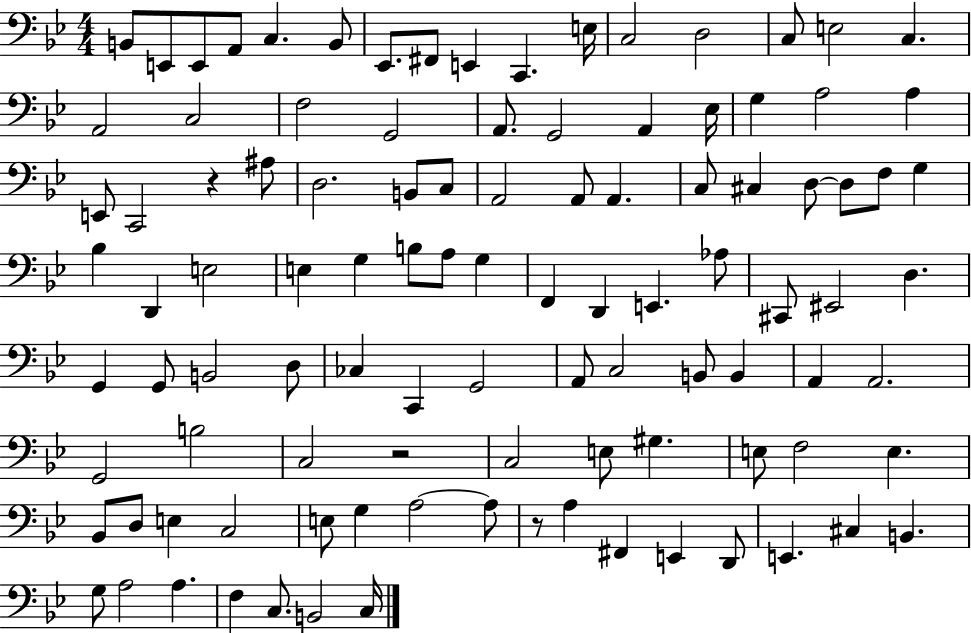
X:1
T:
M:4/4
L:1/8
K:Bb clef=bass
=B,, =E,, =E,, A,, C,3 =B,, | E,,3/2 ^F,, =E,,2 C,,3 =E,/2 | C,4 D,4 | C, =E,4 C,3 |
A,,4 C,4 | F,4 G,,4 | A,,3/2 G,,4 A,,2 E,/2 | G,2 A,4 A,2 |
=E,, C,,4 z2 ^A, | D,6 =B,, C, | A,,4 A,, A,,3 | C, ^C,2 D,- D, F, G,2 |
B,2 D,,2 =E,4 | =E,2 G,2 =B, A, G,2 | F,,2 D,,2 =E,,3 _A, | ^C,, ^E,,4 D,3 |
G,,2 G,, =B,,4 D, | _C,2 =C,,2 G,,4 | A,, C,4 =B,, =B,,2 | A,,2 A,,6 |
G,,4 =B,4 | C,4 z4 | C,4 =E, ^G,3 | =E, F,4 =E,3 |
B,, D, =E,2 C,4 | =E, G,2 A,4- A, | z A,2 ^F,,2 =E,,2 D,, | =E,,3 ^C,2 =B,,3 |
G, A,4 A,3 | F,2 C,3/2 =B,,4 C,/2 |]